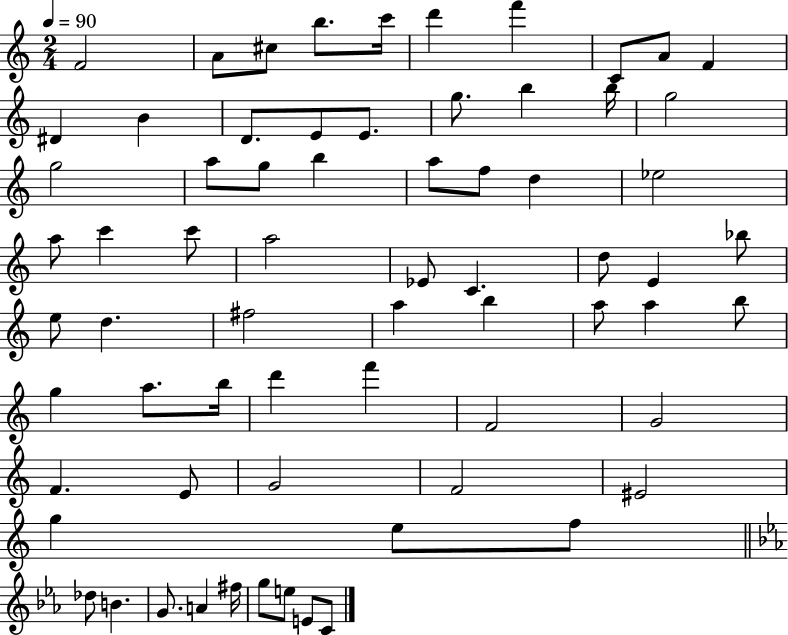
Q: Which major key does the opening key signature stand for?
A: C major